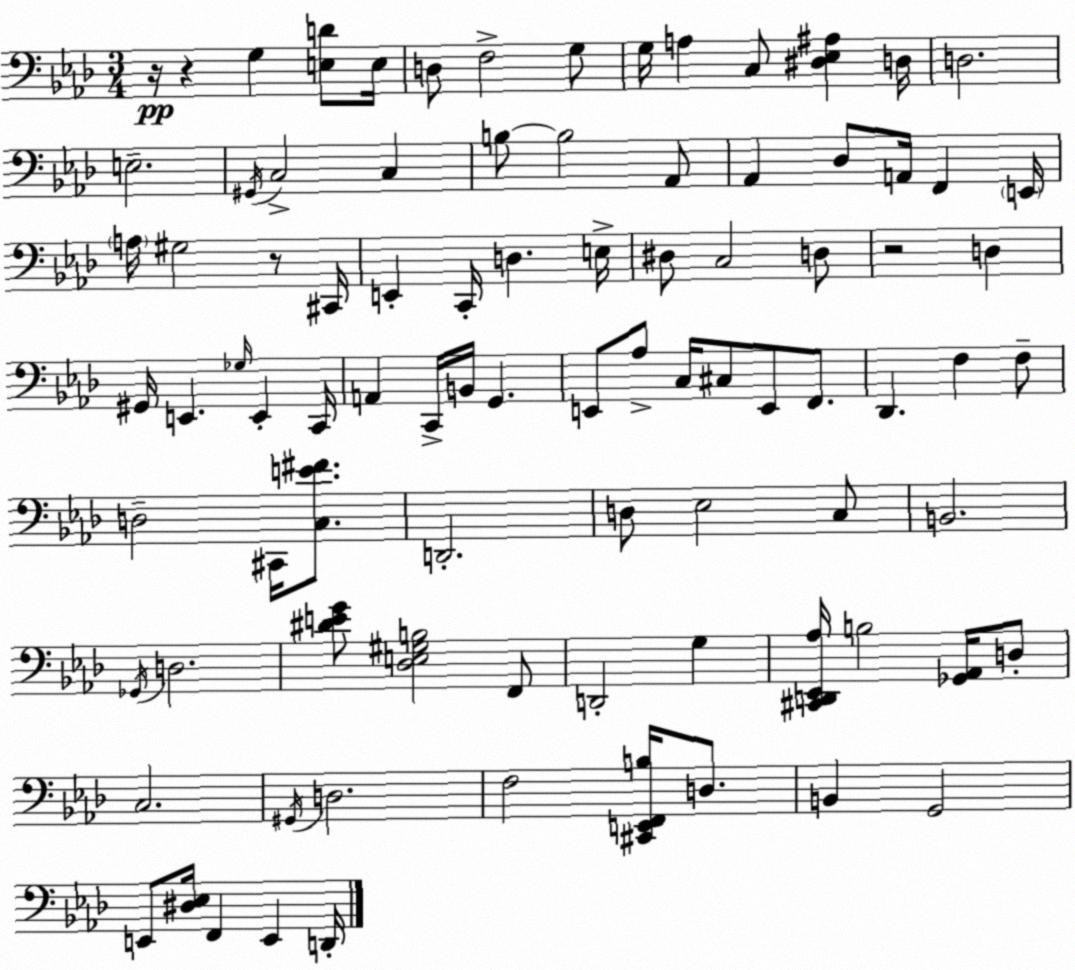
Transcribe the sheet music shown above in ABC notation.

X:1
T:
M:3/4
L:1/8
K:Ab clef=bass
!pp!z/2 z2 G,2 [=E,=D] =E,/2 | =D, !accent!F,4 G, | G,/2 =A,2 C, [^D,E,^A,]2 =D,/2 | =D,6 |
!tenuto!=E,6 | {/^G,,/2} !accent!C,4 C,2 | =B,- =B,4 A,, | A,,2 D, =A,,/2 F,,2 =E,,/2 |
=A,/2 ^G,4 z ^C,,/2 | .=E,,2 .C,,/2 =D,3 !accent!=E,/2 | ^D, C,4 =D, | z4 =D,2 |
^G,,/2 =E,,3 {_G,/2} .=E,,2 C,,/2 | =A,,2 !accent!C,,/2 =B,,/2 G,,3 | =E,, !accent!A, C,/2 ^C, =E,, F,,3/2 | D,,3 F,2 !tenuto!F, |
!tenuto!=D,4 ^C,,/2 [=C,=E^F]3/2 | .=D,,6 | =D, E,4 C, | =B,,6 |
{/_G,,/2} =D,6 | [^D=EG] [_D,=E,^G,=B,]4 F,, | .=D,,4 G,2 | [^C,,=D,,E,,A,]/2 =B,4 [_G,,A,,]/2 .=D, |
C,6 | {/^G,,/2} =D,6 | F,4 [^C,,=E,,F,,=B,]/2 =D,3/2 | =B,,2 G,,4 |
=E,, [^D,_E,]/2 F,,2 =E,,2 .=D,,/2 |]